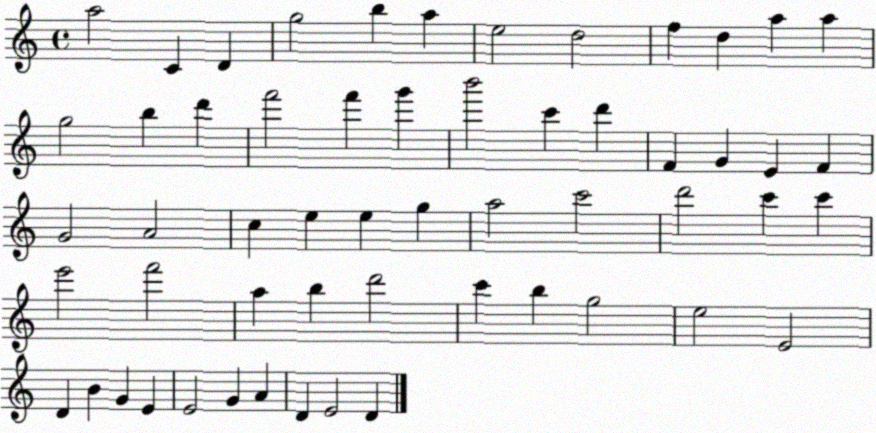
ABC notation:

X:1
T:
M:C
L:1/8
K:C
a4 C2 D2 | g4 b2 a2 | e4 d4 | f2 d2 a2 a2 |
g4 b2 d'2 | f'4 f'2 g'2 | b'4 c'2 d'2 | F2 G2 E2 F2 |
G4 A4 | c2 e2 e2 g2 | a4 c'4 | d'4 c'2 c'2 |
e'4 f'4 | a2 b2 d'4 | c'2 b2 g4 | e4 E4 |
D2 B2 G2 E2 | E4 G2 A2 | D2 E4 D2 |]